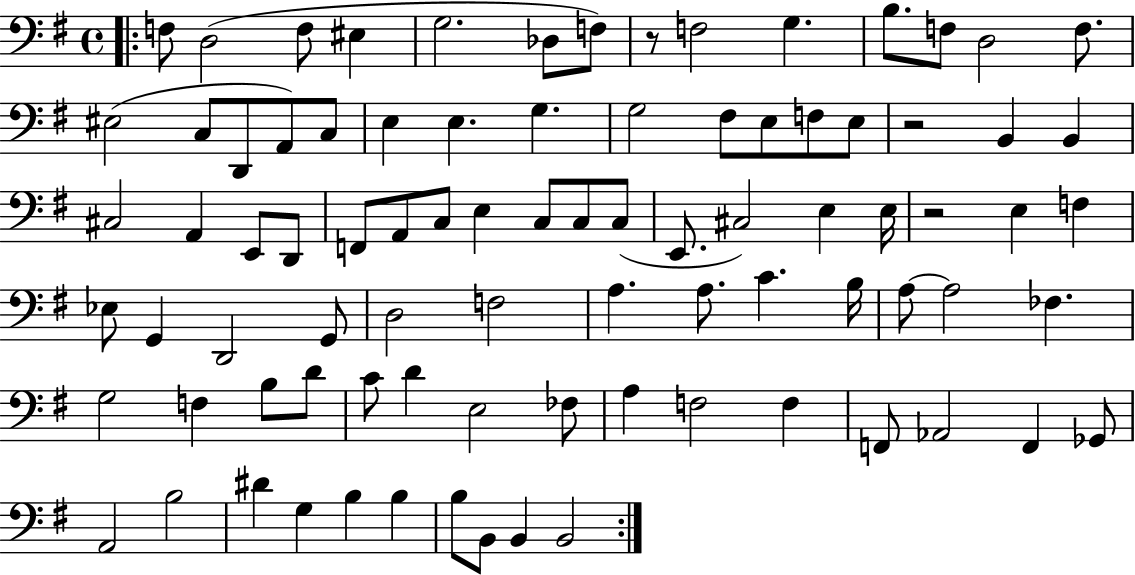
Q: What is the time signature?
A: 4/4